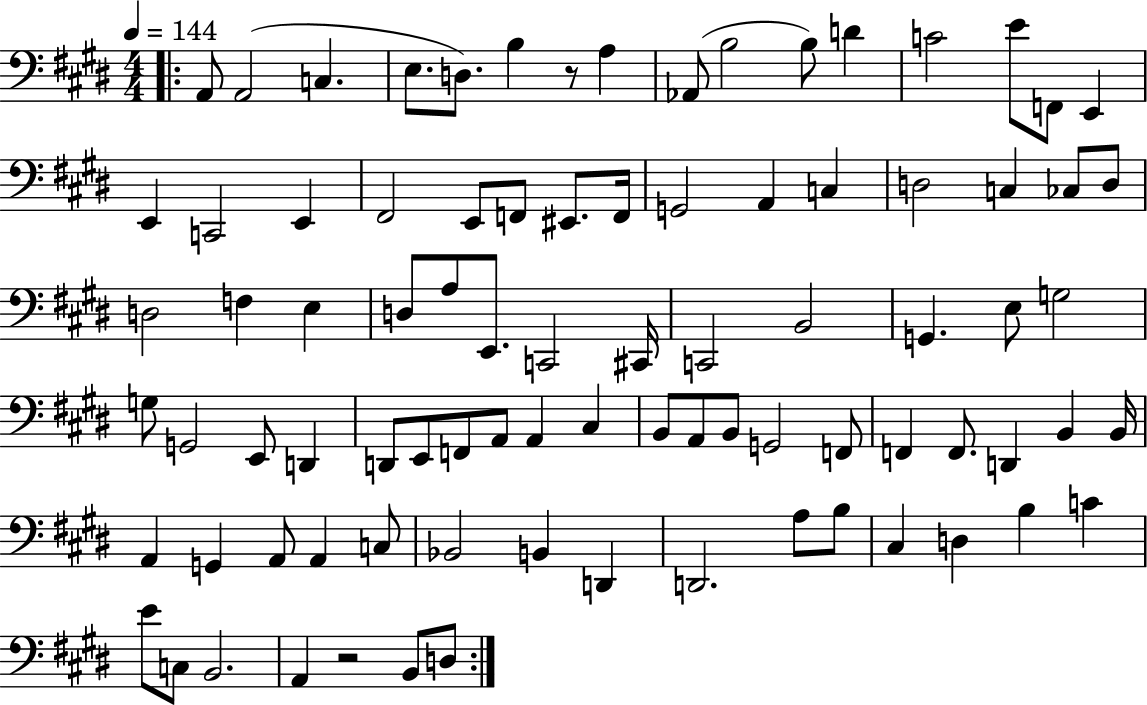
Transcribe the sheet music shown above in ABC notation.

X:1
T:
M:4/4
L:1/8
Q:1/4=144
K:E clef=bass
|: A,, (A,,4 =C,3 | E,3/2 =D,3/2) B,2 z A,2 | (_A,, B,4 B,) =D2 | =C4 E =F,, E,,2 |
E,,2 =C,,4 E,,2 | F,,4 E,, =F,, ^E,,3/2 =F,,/2 | =G,,4 A,,2 =C,2 | =D,4 =C,2 _C, =D, |
=D,4 =F,2 E,2 | =D, A, E,,3/2 =C,,4 ^C,,/2 | =C,,4 B,,4 | =G,,3 E, =G,4 |
=G, =G,,4 E,, =D,,2 | =D,, E,, =F,, A,, A,,2 C,2 | B,, A,, B,, =G,,4 =F,, | =F,,2 =F,,3/2 =D,,2 B,,2 B,,/2 |
A,,2 =G,,2 A,, A,,2 =C, | _B,,4 =B,,2 =D,,2 | =D,,6 A, B, | C,2 =D,2 B,2 =C2 |
E =C, B,,6 | A,,2 z4 B,, =D, :|